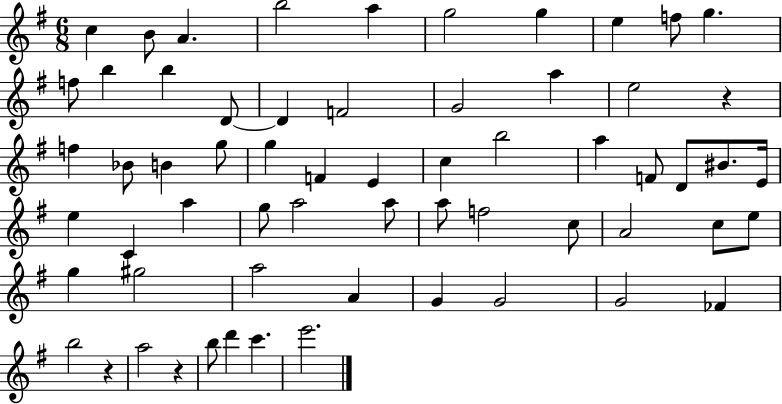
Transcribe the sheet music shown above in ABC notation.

X:1
T:
M:6/8
L:1/8
K:G
c2 B A3 | b4 a2 | g4 g2 | e2 =f g3 |
=f b2 b2 D- | D2 =F4 | G4 a2 | e4 z2 |
=f2 _B =B2 g | g2 =F2 E2 | c2 b4 | a2 =F D ^B3/2 E/2 |
e2 C2 a2 | g a4 a | a =f4 c | A4 c e |
g2 ^g4 | a4 A2 | G2 G4 | G4 _F2 |
b4 z2 | a4 z2 | b d'2 c'3 | e'6 |]